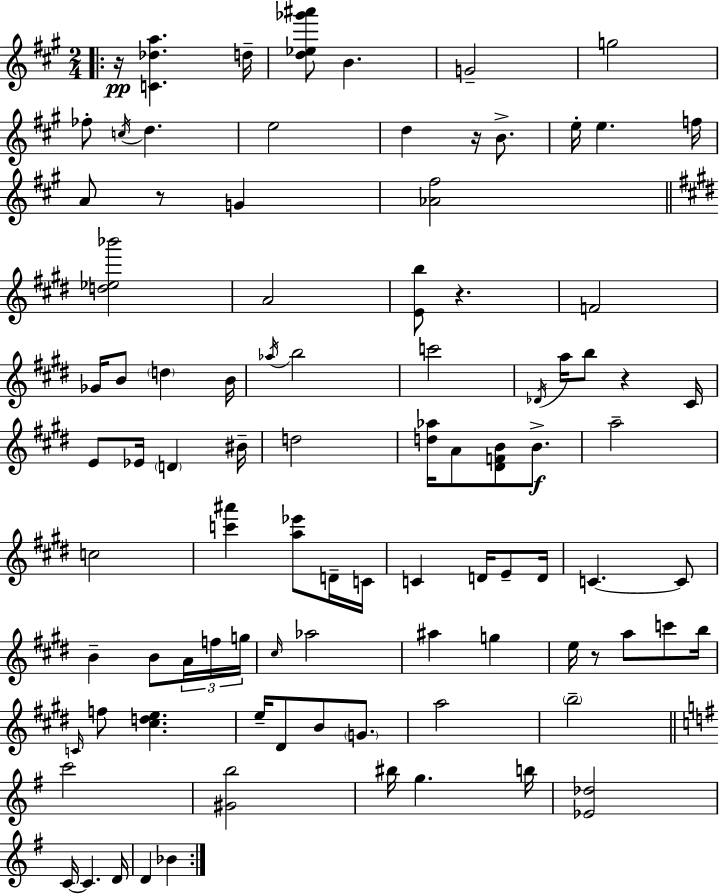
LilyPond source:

{
  \clef treble
  \numericTimeSignature
  \time 2/4
  \key a \major
  \repeat volta 2 { \bar ".|:" r16\pp <c' des'' a''>4. d''16-- | <d'' ees'' ges''' ais'''>8 b'4. | g'2-- | g''2 | \break fes''8-. \acciaccatura { c''16 } d''4. | e''2 | d''4 r16 b'8.-> | e''16-. e''4. f''16 | \break a'8 r8 g'4 | <aes' fis''>2 | \bar "||" \break \key e \major <d'' ees'' bes'''>2 | a'2 | <e' b''>8 r4. | f'2 | \break ges'16 b'8 \parenthesize d''4 b'16 | \acciaccatura { aes''16 } b''2 | c'''2 | \acciaccatura { des'16 } a''16 b''8 r4 cis'16 | \break e'8 ees'16 \parenthesize d'4 bis'16-- | d''2 | <d'' aes''>16 a'8 <dis' f' b'>8 b'8.->\f | a''2-- | \break c''2 | <c''' ais'''>4 <a'' ees'''>8 d'16-- c'16 | c'4 d'16 e'8-- d'16 | c'4.~ c'8 | \break b'4-- b'8 \tuplet 3/2 { a'16 f''16 g''16 } | \grace { cis''16 } aes''2 | ais''4 g''4 | e''16 r8 a''8 c'''8 b''16 | \break \grace { c'16 } f''8 <cis'' d'' e''>4. | e''16-- dis'8 b'8 \parenthesize g'8. | a''2 | \parenthesize b''2-- | \break \bar "||" \break \key e \minor c'''2 | <gis' b''>2 | bis''16 g''4. b''16 | <ees' des''>2 | \break c'16~ c'4. d'16 | d'4 bes'4 | }
}